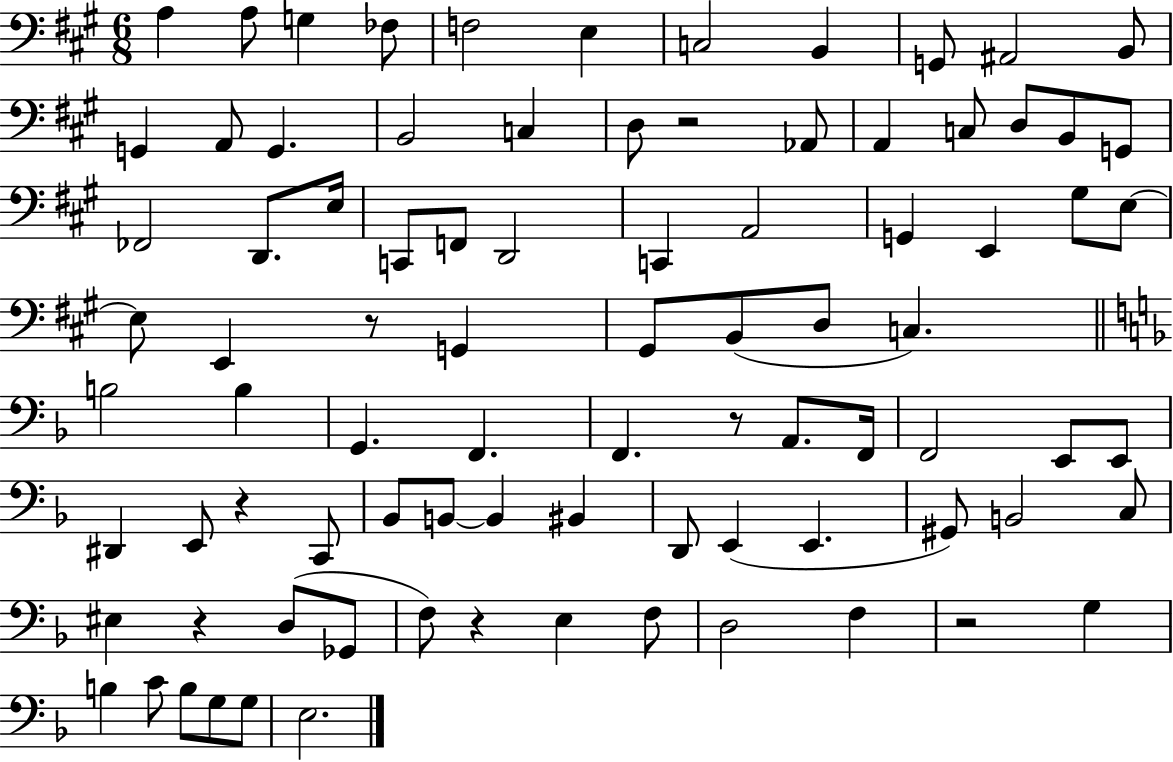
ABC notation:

X:1
T:
M:6/8
L:1/8
K:A clef=bass
A,2 A, =G,2 _F, | =F,4 E,2 | =C,4 B,,2 | =G,, ^A,,4 B,, |
=G,,2 A,, =G,,3 | B,,4 =C,2 | D, z4 _A,, | A,,2 =C, D, B,, =G,, |
_F,,4 D,,3/2 E,/2 | =C,, =F,, D,,4 | =C,,2 A,,4 | =G,,2 E,,2 ^G, E,- |
E, E,,2 z =G,,2 | G,, (B,, D, =C,3) ||
K:Dm clef=bass
=B,4 =B,2 | G,,3 F,,3 | F,,3 z A,,3/2 F,,/2 | F,,4 E,, E,, |
^D,,2 E,, z2 C,, | B,, =B,,- =B,,2 ^B,,2 | D,, (E,,2 E,,3 | ^G,,) =B,,4 C, |
^E,2 z2 (D, _G,, | F,) z2 E,2 F, | D,4 F,2 | z4 G,2 |
=B,2 C =B, G, G, | E,6 |]